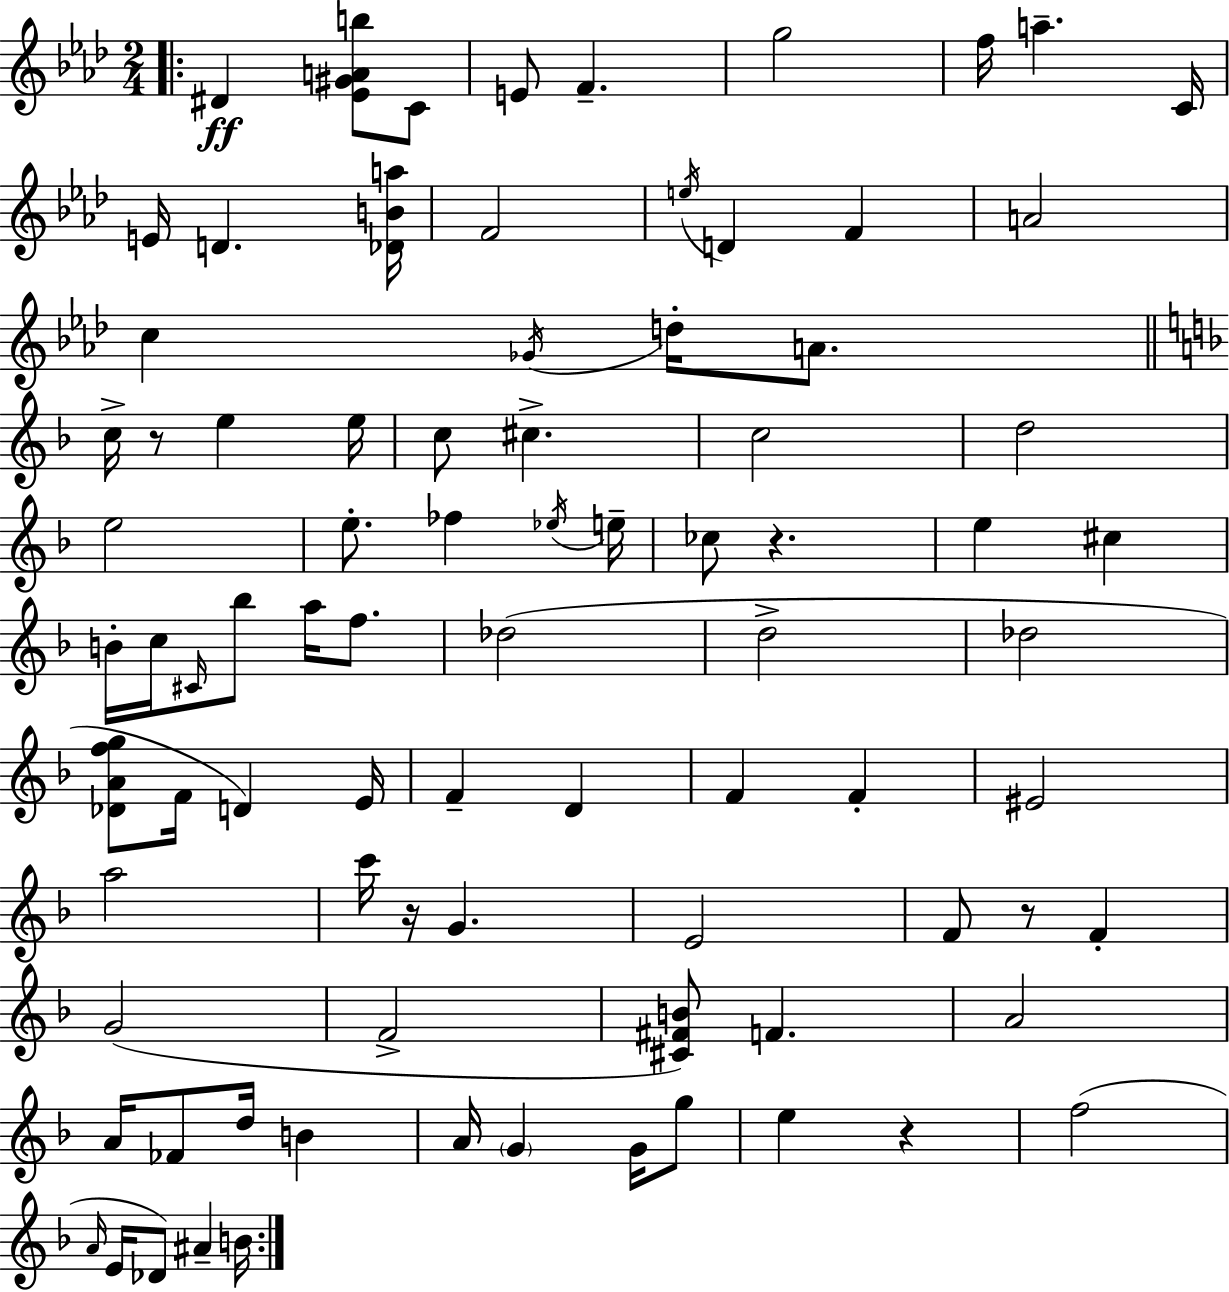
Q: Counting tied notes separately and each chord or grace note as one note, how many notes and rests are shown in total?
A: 85